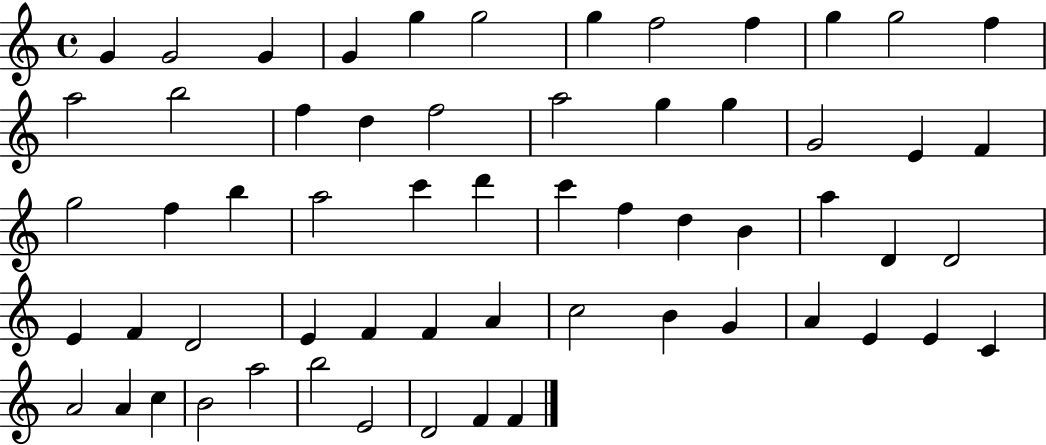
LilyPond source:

{
  \clef treble
  \time 4/4
  \defaultTimeSignature
  \key c \major
  g'4 g'2 g'4 | g'4 g''4 g''2 | g''4 f''2 f''4 | g''4 g''2 f''4 | \break a''2 b''2 | f''4 d''4 f''2 | a''2 g''4 g''4 | g'2 e'4 f'4 | \break g''2 f''4 b''4 | a''2 c'''4 d'''4 | c'''4 f''4 d''4 b'4 | a''4 d'4 d'2 | \break e'4 f'4 d'2 | e'4 f'4 f'4 a'4 | c''2 b'4 g'4 | a'4 e'4 e'4 c'4 | \break a'2 a'4 c''4 | b'2 a''2 | b''2 e'2 | d'2 f'4 f'4 | \break \bar "|."
}